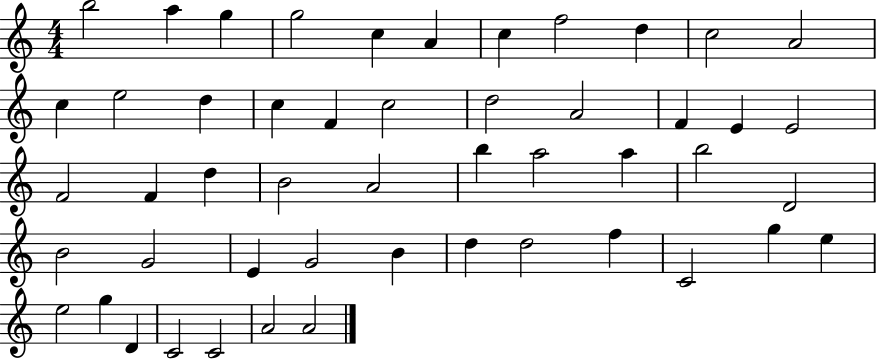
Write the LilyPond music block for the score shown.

{
  \clef treble
  \numericTimeSignature
  \time 4/4
  \key c \major
  b''2 a''4 g''4 | g''2 c''4 a'4 | c''4 f''2 d''4 | c''2 a'2 | \break c''4 e''2 d''4 | c''4 f'4 c''2 | d''2 a'2 | f'4 e'4 e'2 | \break f'2 f'4 d''4 | b'2 a'2 | b''4 a''2 a''4 | b''2 d'2 | \break b'2 g'2 | e'4 g'2 b'4 | d''4 d''2 f''4 | c'2 g''4 e''4 | \break e''2 g''4 d'4 | c'2 c'2 | a'2 a'2 | \bar "|."
}